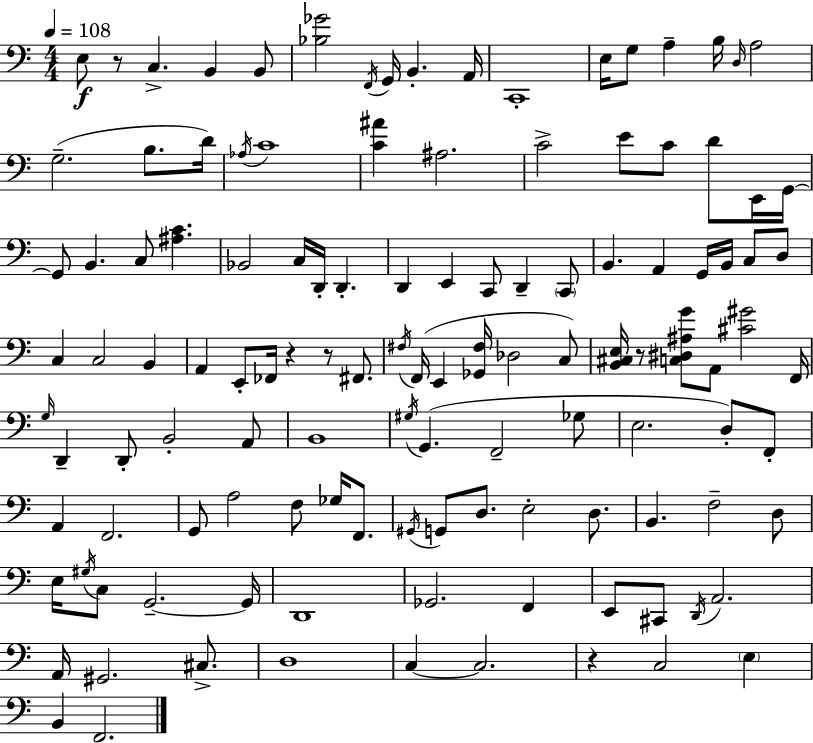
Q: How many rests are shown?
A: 5